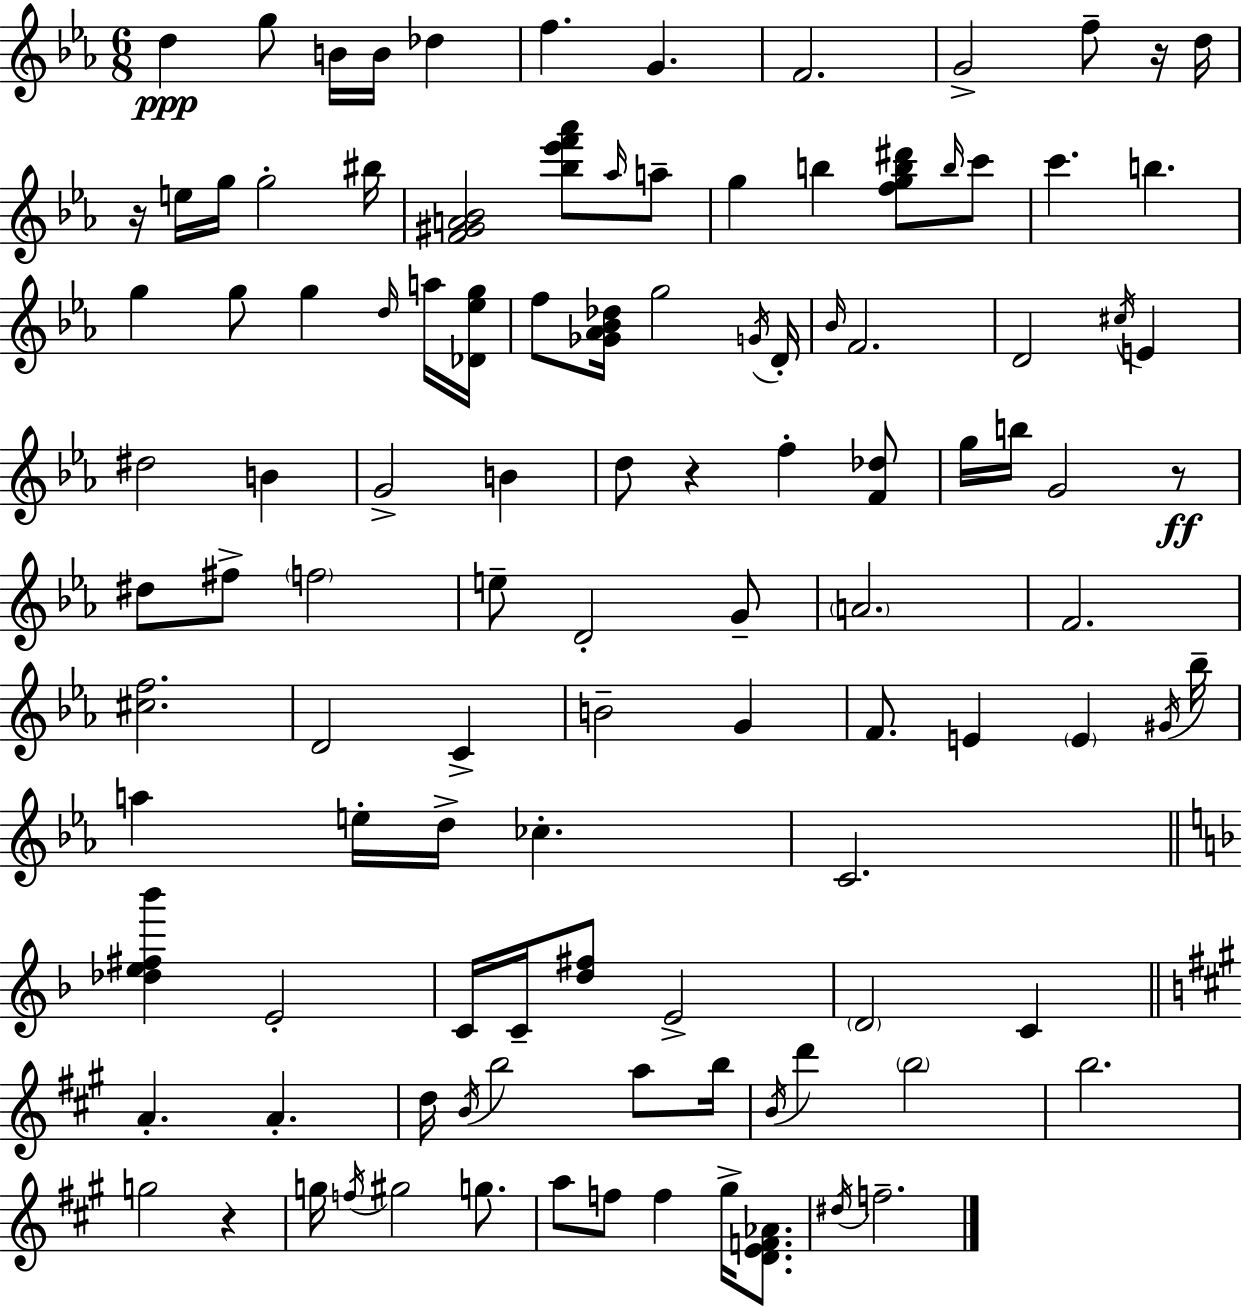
X:1
T:
M:6/8
L:1/8
K:Eb
!ppp!d2 g =B/2 =B/2 _d2 | f3 G3 | F6 | !accent!G4 !tenuto!f z/2 d/2 |
z/2 =e/2 g/2 .g4 ^b/2 | [F^G=AB]4 [be'f'_a'] {_a/2} !tenuto!=a | g2 =b2 [fg=b^d'] {=b/2} c' | c'3 =b3 |
g2 g g2 {d/2} =a/2 [_Deg]/2 | f [_GAB_d]/2 =g4 {/=G/2} .=D/2 | {B/2} F6 | D4 {/^c/2} =E2 |
^d4 =B2 | !accent!G4 =B2 | d z2 .f2 [F_d] | g/2 =b/2 G4 !ff!z |
^d !accent!^f =f4 | !tenuto!=e .D4 !tenuto!G | =A6 | F6 |
[^cf]6 | D4 !accent!C2 | !tenuto!=B4 G2 | F3/2 =E2 =E2 {/^G/2} !tenuto!b/2 |
=a2 .=e/2 !accent!d/2 ._c3 | C6 ||
K:F
[_de^fb']2 .E4 | C/2 !tenuto!C/2 [d^f] !accent!E4 | D4 C2 ||
K:A
.A3 .A3 | d/2 {/B/2} b4 a b/2 | {/B/2} d'2 b4 | b6 |
=g4 z2 | =g/2 {/=f/2} ^g4 =g3/2 | a =f =f2 !accent!g/2 [DE=F_A]3/2 | {/^d/2} !tenuto!=f6 |]